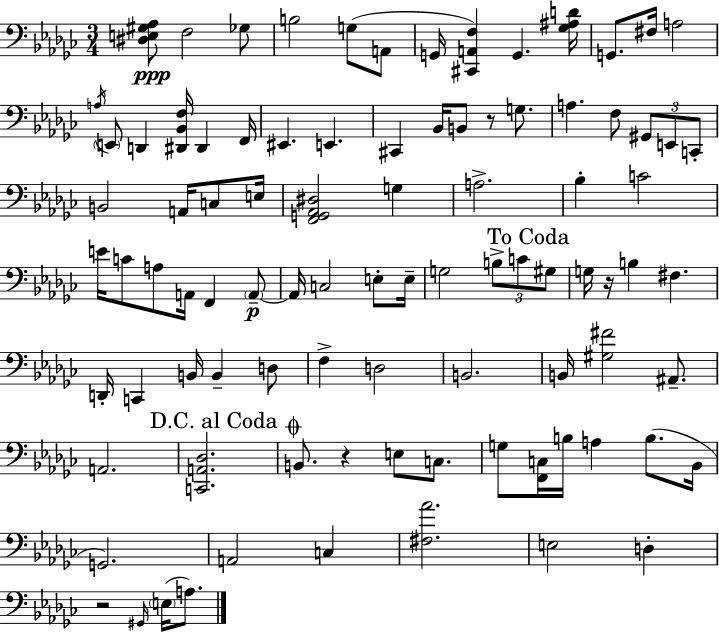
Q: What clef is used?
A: bass